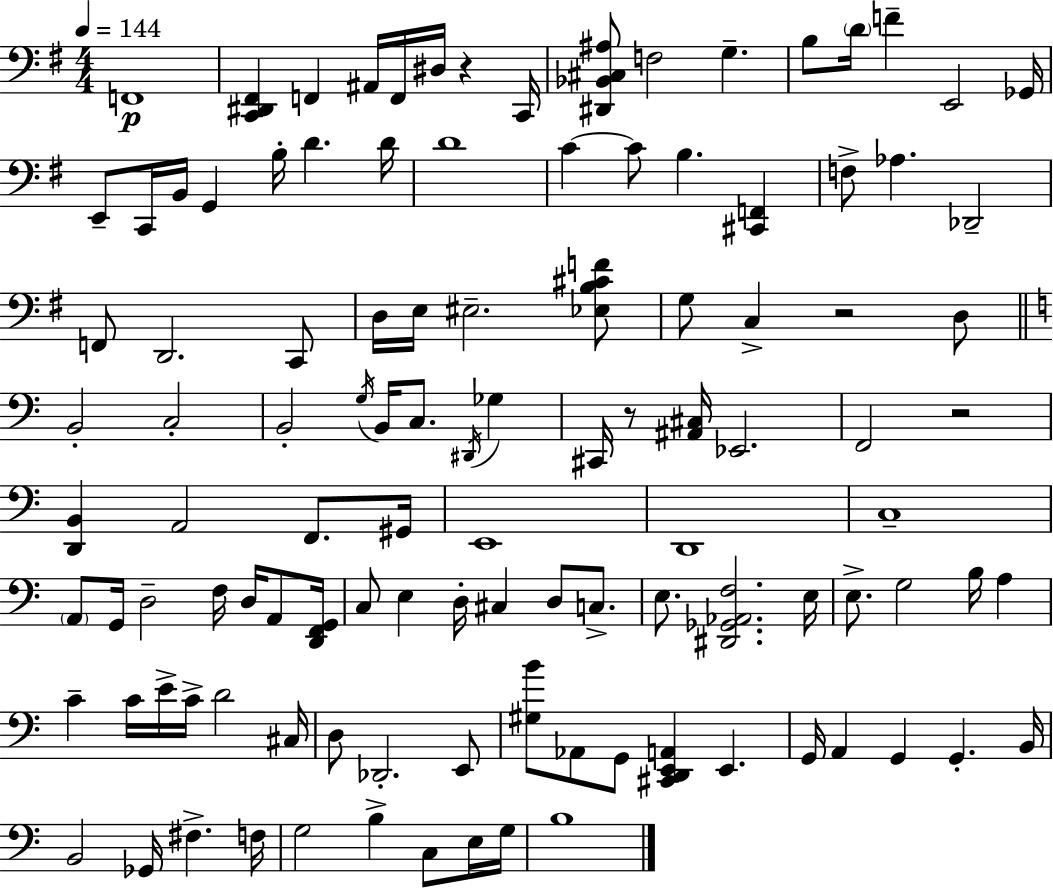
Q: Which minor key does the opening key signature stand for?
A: E minor